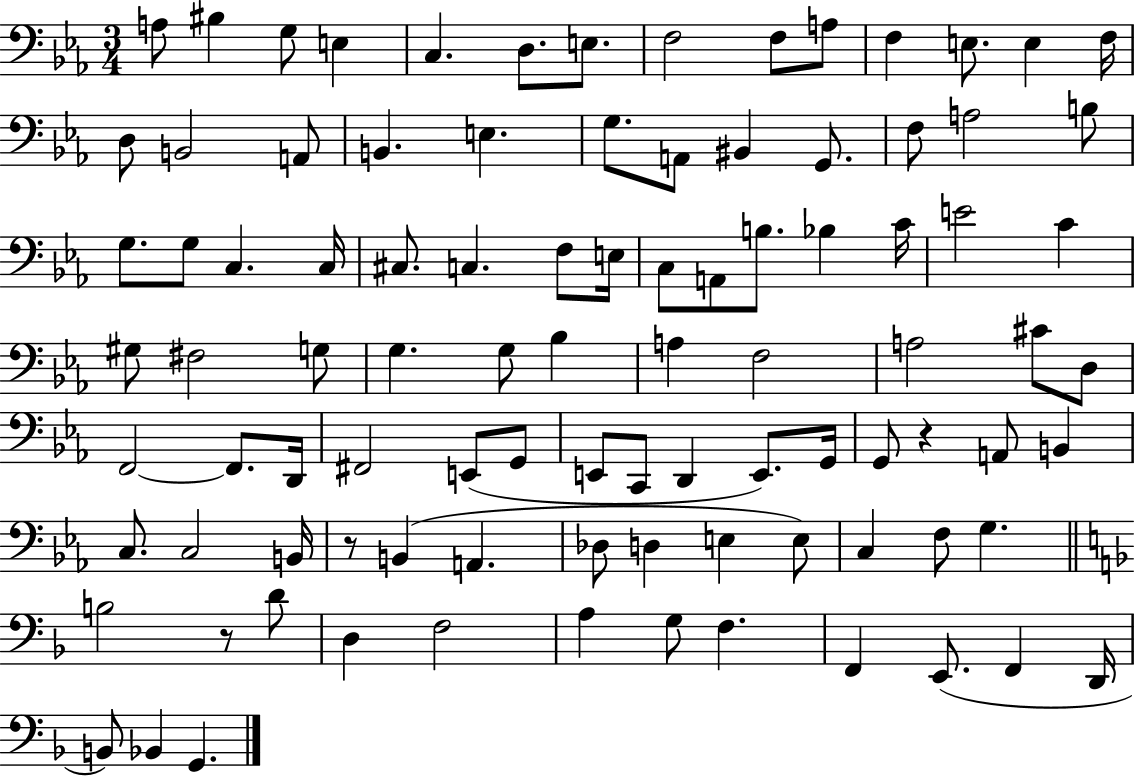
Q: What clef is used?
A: bass